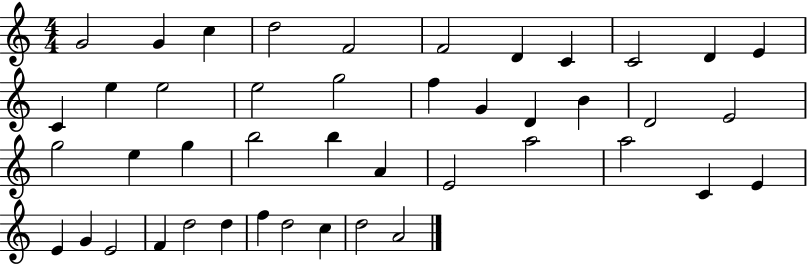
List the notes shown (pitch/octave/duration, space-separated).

G4/h G4/q C5/q D5/h F4/h F4/h D4/q C4/q C4/h D4/q E4/q C4/q E5/q E5/h E5/h G5/h F5/q G4/q D4/q B4/q D4/h E4/h G5/h E5/q G5/q B5/h B5/q A4/q E4/h A5/h A5/h C4/q E4/q E4/q G4/q E4/h F4/q D5/h D5/q F5/q D5/h C5/q D5/h A4/h